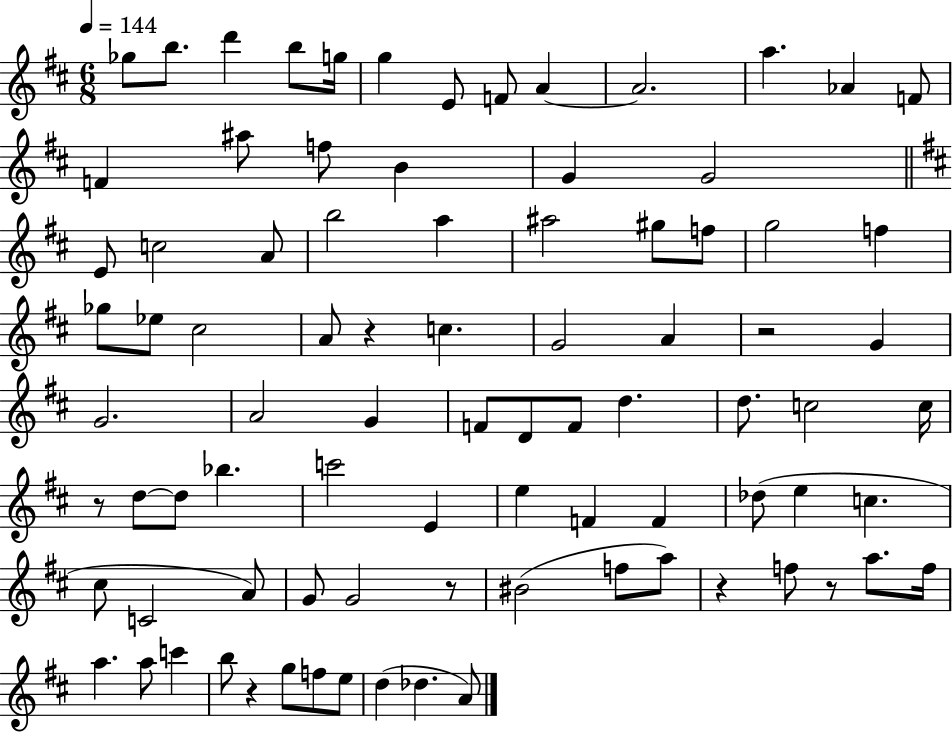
{
  \clef treble
  \numericTimeSignature
  \time 6/8
  \key d \major
  \tempo 4 = 144
  ges''8 b''8. d'''4 b''8 g''16 | g''4 e'8 f'8 a'4~ | a'2. | a''4. aes'4 f'8 | \break f'4 ais''8 f''8 b'4 | g'4 g'2 | \bar "||" \break \key d \major e'8 c''2 a'8 | b''2 a''4 | ais''2 gis''8 f''8 | g''2 f''4 | \break ges''8 ees''8 cis''2 | a'8 r4 c''4. | g'2 a'4 | r2 g'4 | \break g'2. | a'2 g'4 | f'8 d'8 f'8 d''4. | d''8. c''2 c''16 | \break r8 d''8~ d''8 bes''4. | c'''2 e'4 | e''4 f'4 f'4 | des''8( e''4 c''4. | \break cis''8 c'2 a'8) | g'8 g'2 r8 | bis'2( f''8 a''8) | r4 f''8 r8 a''8. f''16 | \break a''4. a''8 c'''4 | b''8 r4 g''8 f''8 e''8 | d''4( des''4. a'8) | \bar "|."
}